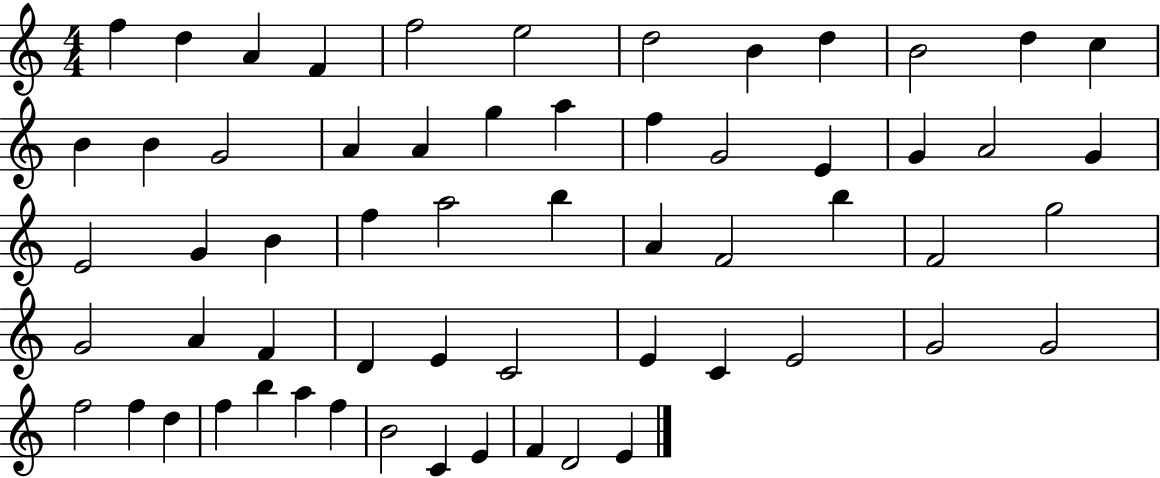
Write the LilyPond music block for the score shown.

{
  \clef treble
  \numericTimeSignature
  \time 4/4
  \key c \major
  f''4 d''4 a'4 f'4 | f''2 e''2 | d''2 b'4 d''4 | b'2 d''4 c''4 | \break b'4 b'4 g'2 | a'4 a'4 g''4 a''4 | f''4 g'2 e'4 | g'4 a'2 g'4 | \break e'2 g'4 b'4 | f''4 a''2 b''4 | a'4 f'2 b''4 | f'2 g''2 | \break g'2 a'4 f'4 | d'4 e'4 c'2 | e'4 c'4 e'2 | g'2 g'2 | \break f''2 f''4 d''4 | f''4 b''4 a''4 f''4 | b'2 c'4 e'4 | f'4 d'2 e'4 | \break \bar "|."
}